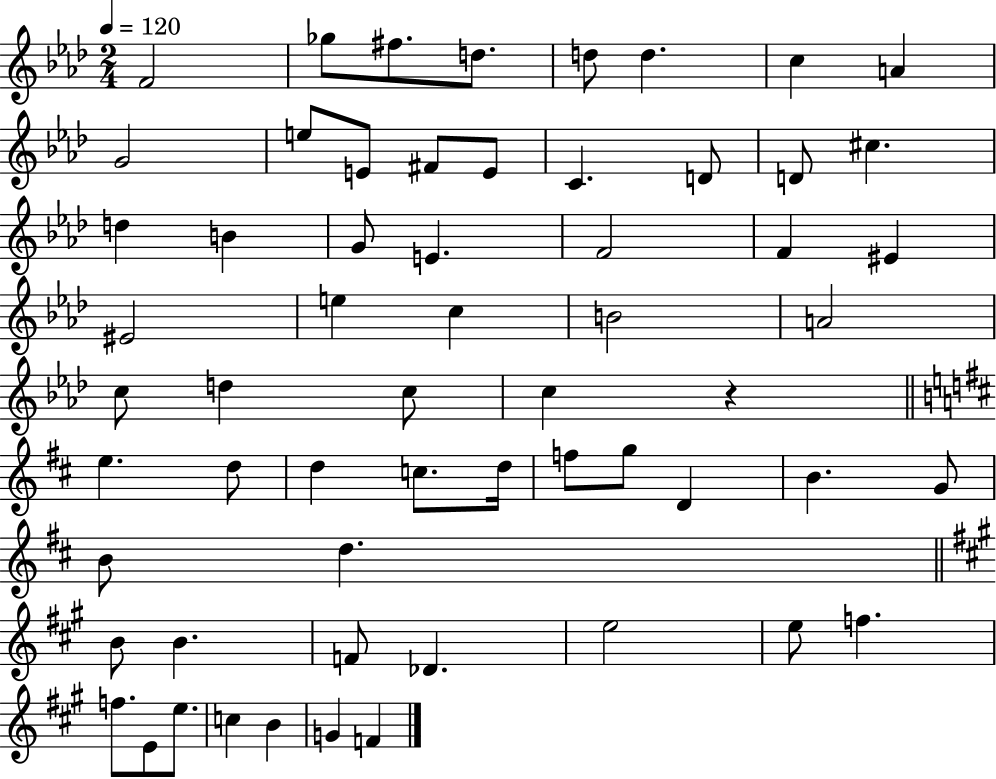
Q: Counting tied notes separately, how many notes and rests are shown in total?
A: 60